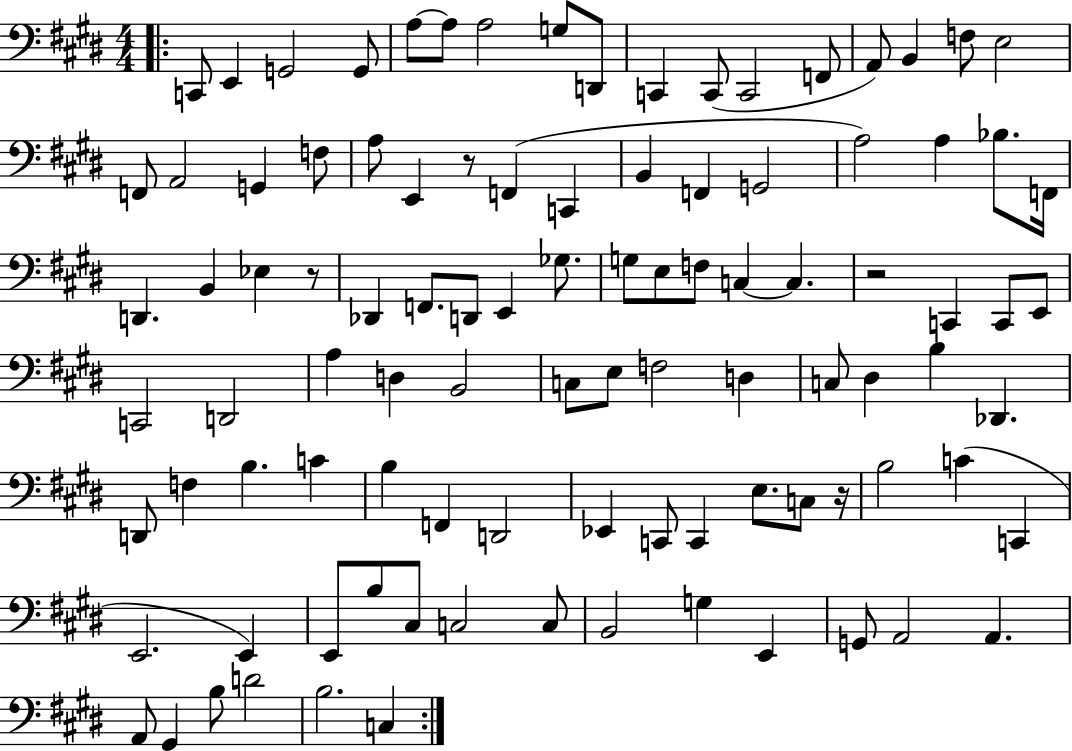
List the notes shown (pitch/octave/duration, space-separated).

C2/e E2/q G2/h G2/e A3/e A3/e A3/h G3/e D2/e C2/q C2/e C2/h F2/e A2/e B2/q F3/e E3/h F2/e A2/h G2/q F3/e A3/e E2/q R/e F2/q C2/q B2/q F2/q G2/h A3/h A3/q Bb3/e. F2/s D2/q. B2/q Eb3/q R/e Db2/q F2/e. D2/e E2/q Gb3/e. G3/e E3/e F3/e C3/q C3/q. R/h C2/q C2/e E2/e C2/h D2/h A3/q D3/q B2/h C3/e E3/e F3/h D3/q C3/e D#3/q B3/q Db2/q. D2/e F3/q B3/q. C4/q B3/q F2/q D2/h Eb2/q C2/e C2/q E3/e. C3/e R/s B3/h C4/q C2/q E2/h. E2/q E2/e B3/e C#3/e C3/h C3/e B2/h G3/q E2/q G2/e A2/h A2/q. A2/e G#2/q B3/e D4/h B3/h. C3/q